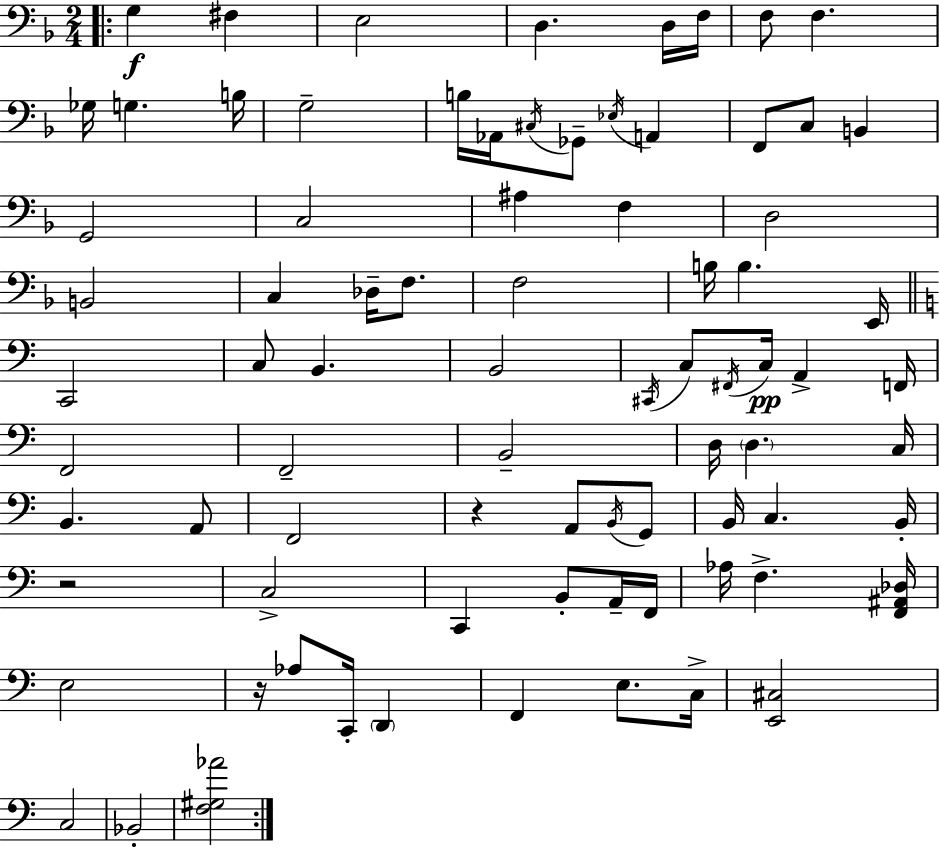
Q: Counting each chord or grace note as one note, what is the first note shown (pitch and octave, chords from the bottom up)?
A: G3